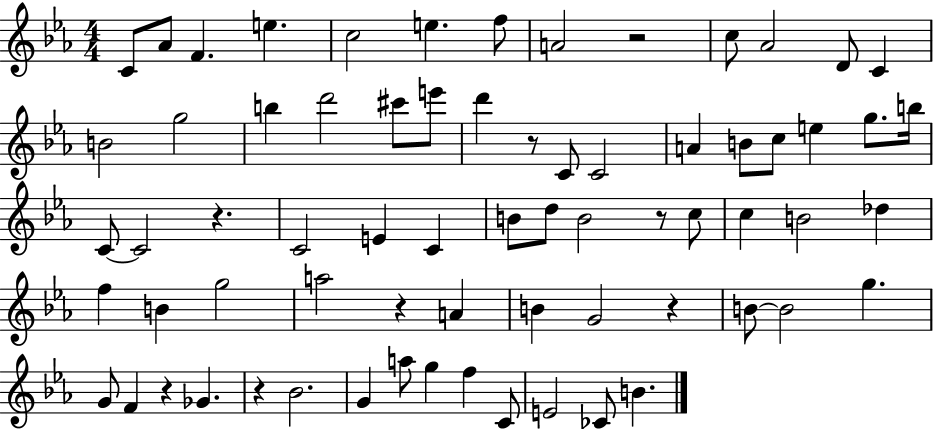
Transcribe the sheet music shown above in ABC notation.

X:1
T:
M:4/4
L:1/8
K:Eb
C A F3 =e3 | c4 =e3 f | =A4 z4 | c A4 D C2 |
=B4 g4 | =b2 d'4 ^c' =e' | d'2 z C C4 | =A2 =B c =e2 g3/2 =b/2 |
C- C4 z3 | C4 =E2 C2 | =B d =B4 z c | c2 =B4 _d2 |
f2 =B2 g4 | =a4 z2 =A2 | =B2 G4 z2 | =B- =B4 g3 |
G F2 z2 _G3 | z2 B6 | G2 =a g2 f2 C | =E4 _C =B3 |]